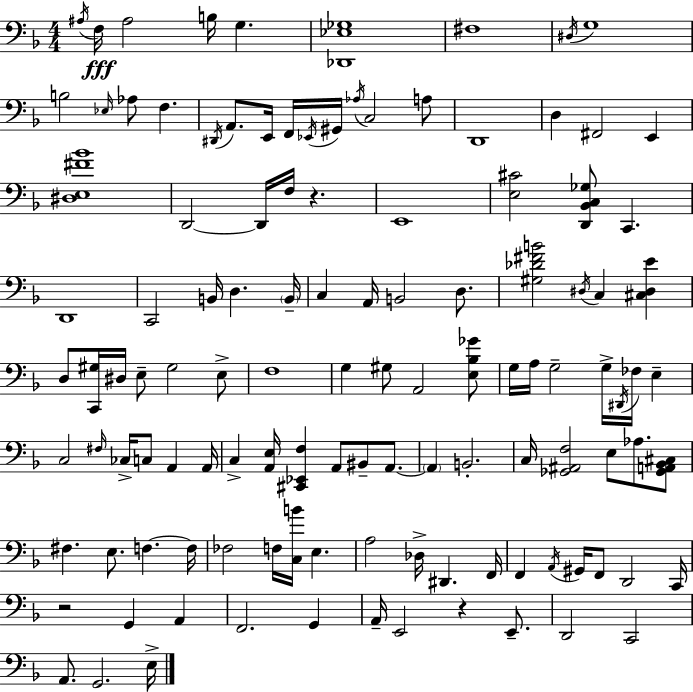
{
  \clef bass
  \numericTimeSignature
  \time 4/4
  \key f \major
  \acciaccatura { ais16 }\fff f16 ais2 b16 g4. | <des, ees ges>1 | fis1 | \acciaccatura { dis16 } g1 | \break b2 \grace { ees16 } aes8 f4. | \acciaccatura { dis,16 } a,8. e,16 f,16 \acciaccatura { ees,16 } gis,16 \acciaccatura { aes16 } c2 a8 | d,1 | d4 fis,2 e,4 | \break <dis e fis' bes'>1 | d,2~ d,16 f16 r4. | e,1 | <e cis'>2 <d, bes, c ges>8 c,4. | \break d,1 | c,2 b,16 d4. \parenthesize b,16-- | c4 a,16 b,2 d8. | <gis des' fis' b'>2 \acciaccatura { dis16 } c4 <cis dis e'>4 | \break d8 <c, gis>16 dis16 e8-- gis2 e8-> | f1 | g4 gis8 a,2 <e bes ges'>8 | g16 a16 g2-- g16-> \acciaccatura { dis,16 } fes16 e4-- | \break c2 \grace { fis16 } ces16-> c8 a,4 a,16 | c4-> <a, e>16 <cis, ees, f>4 a,8 bis,8-- a,8.~ | \parenthesize a,4 b,2.-. | c16 <ges, ais, f>2 e8 aes8. <ges, a, bes, cis>8 | \break fis4. e8. f4.~ f16 | fes2 f16 <c b'>16 e4. | a2 des16-> dis,4. f,16 | f,4 \acciaccatura { a,16 } gis,16 f,8 d,2 c,16 | \break r2 g,4 a,4 | f,2. g,4 | a,16-- e,2 r4 e,8.-- | d,2 c,2 | \break a,8. g,2. e16-> | \bar "|."
}